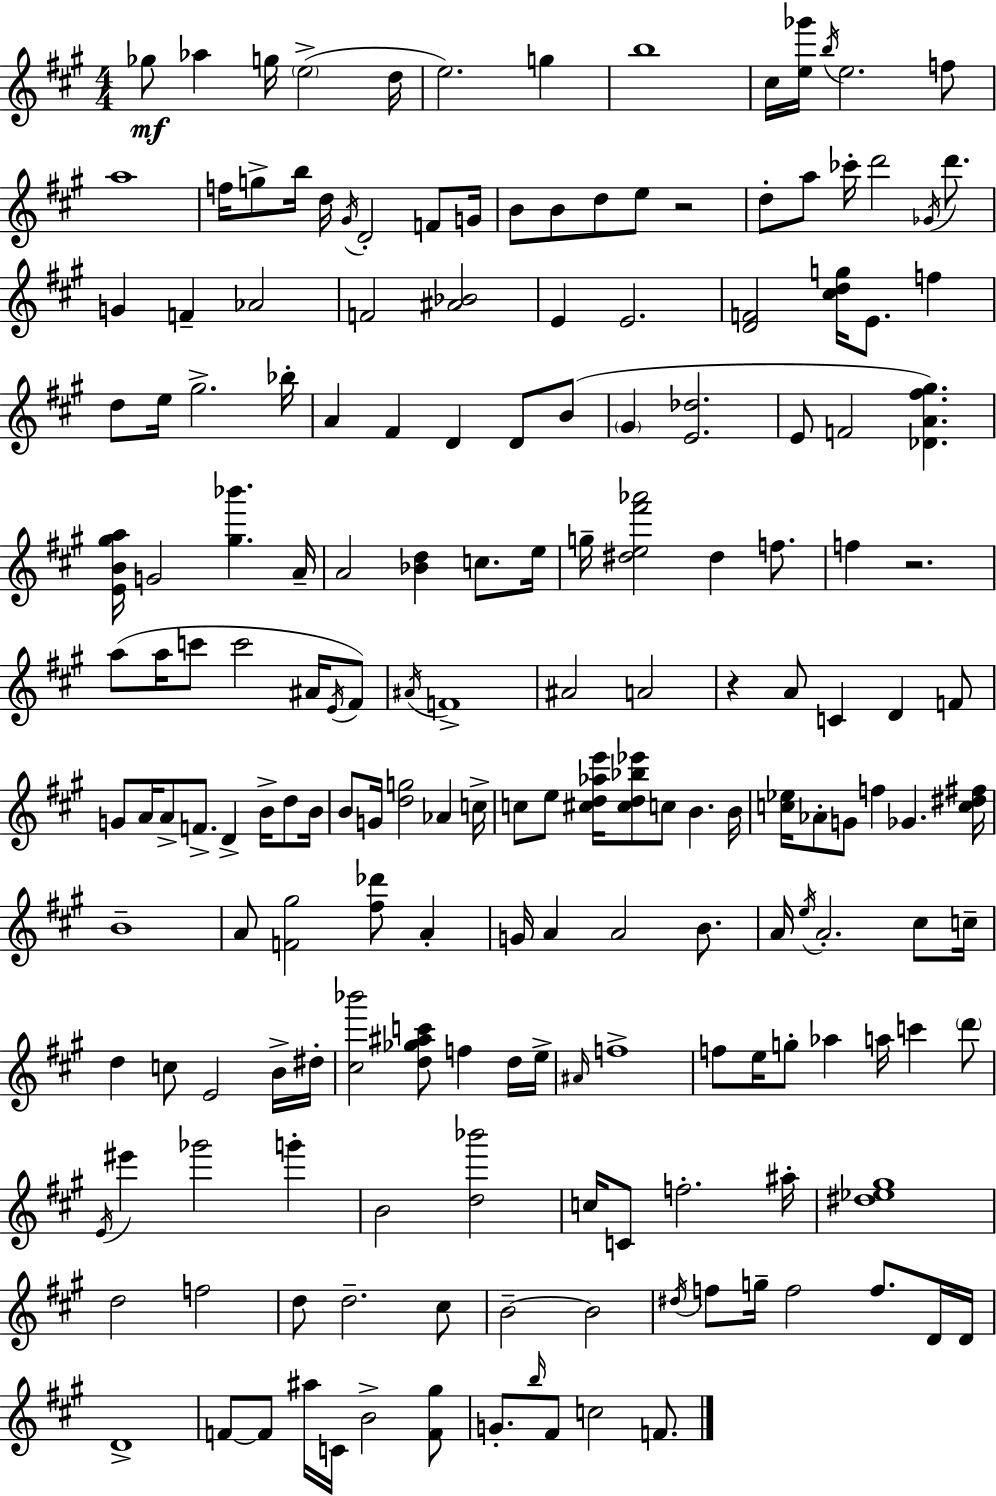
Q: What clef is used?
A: treble